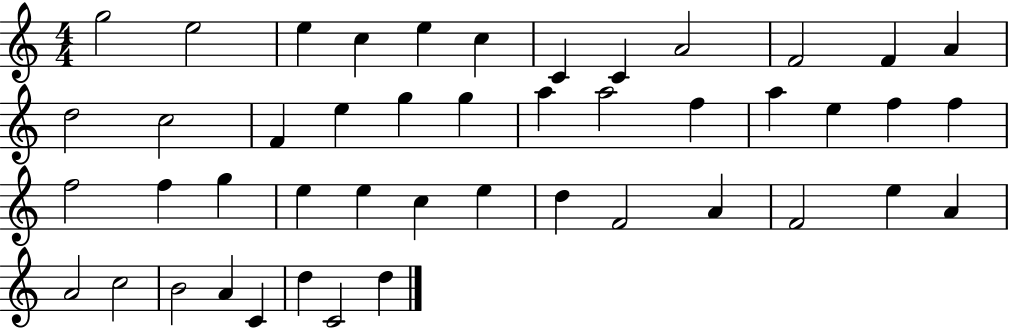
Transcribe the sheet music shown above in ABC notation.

X:1
T:
M:4/4
L:1/8
K:C
g4 e4 | e2 c2 e2 c2 | C2 C2 A4 | F4 F2 A2 |
d4 c4 | F2 e2 g2 g2 | a2 a4 f2 | a2 e2 f2 f2 |
f4 f2 g2 | e2 e2 c2 e2 | d2 F4 A2 | F4 e2 A2 |
A4 c4 | B4 A2 C2 | d2 C4 d2 |]